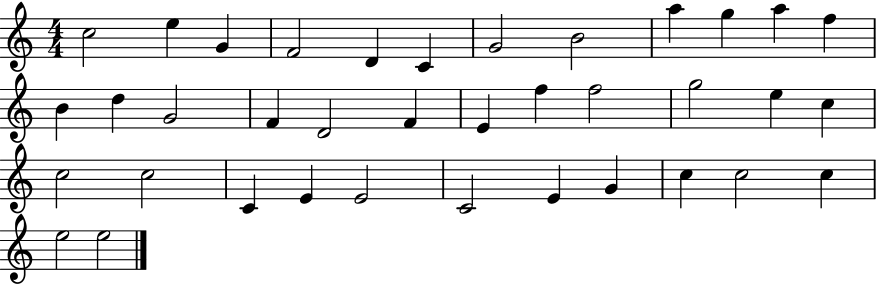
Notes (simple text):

C5/h E5/q G4/q F4/h D4/q C4/q G4/h B4/h A5/q G5/q A5/q F5/q B4/q D5/q G4/h F4/q D4/h F4/q E4/q F5/q F5/h G5/h E5/q C5/q C5/h C5/h C4/q E4/q E4/h C4/h E4/q G4/q C5/q C5/h C5/q E5/h E5/h